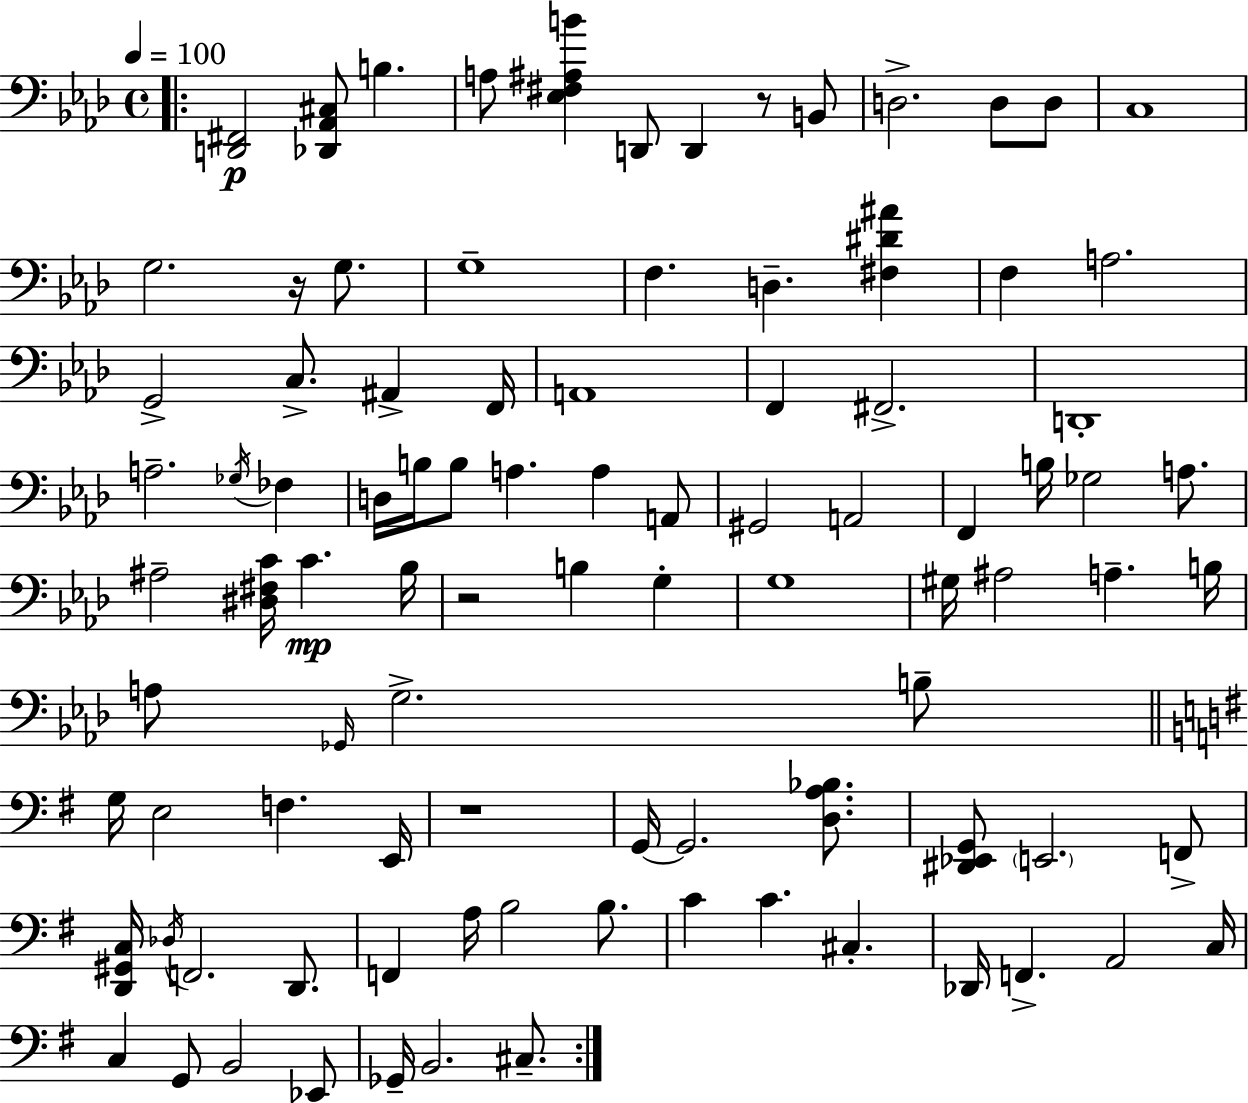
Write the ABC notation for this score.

X:1
T:
M:C
L:1/8
Q:1/4=100
K:Fm clef=bass
|: !p![=D,,^F,,]4 [_D,,A,,^C,] =B,3 | =A, [E,^F,^A,=B]2 =D,, =D,,2 z =B,, | !accent!=D,6 =D, =D, | C,8 |
G,6 z/2 G,3/2 | !tenuto!G,8 | F,3 !tenuto!=D,3 [^F,^D^A]2 | F,2 =A,6 |
!accent!G,,4 !accent!C,3/2 !accent!^A,,2 F,,/2 | =A,,8 | F,,2 !accent!^F,,6 | .=D,,8 |
!tenuto!=A,6 {/_G,/2} _F,2 | =D,/2 =B,/2 =B, =A,3 =A,2 =A,, | ^G,,4 =A,,4 | F,,2 =B,/2 _G,4 =A,3/2 |
!tenuto!^A,4 [^D,^F,C]/2 !mp!C3 B,/2 | z4 =B,2 .G,2 | G,8 | ^G,/2 ^A,4 !tenuto!=A,3 =B,/2 |
=A, {_G,,/2} !accent!=G,6 !tenuto!=B, ||
K:G clef=bass
G,/2 E,4 =F,3 E,,/2 | z8 | G,,/2- G,,6 [D,A,_B,]3/2 | [^D,,_E,,G,,] =E,,6 !accent!=F,, |
[D,,^G,,C,]/2 {/_D,/2} =F,,6 =D,,3/2 | =F,,2 A,/2 B,4 B,3/2 | C2 C3 .^C,3 | _D,,/2 !accent!=F,,3 A,,4 C,/2 |
C,2 G,, B,,4 _E,, | !tenuto!_G,,/2 B,,6 !tenuto!^C,3/2 :|